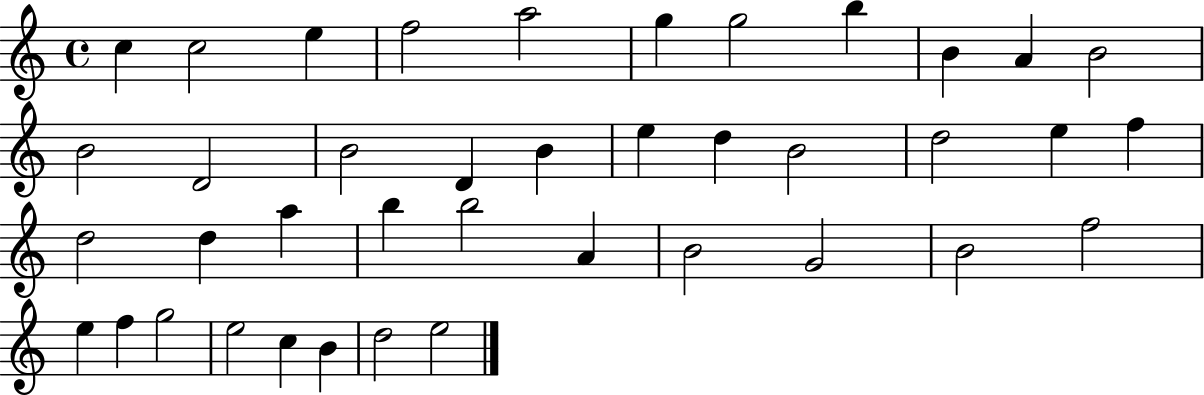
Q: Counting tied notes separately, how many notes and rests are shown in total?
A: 40